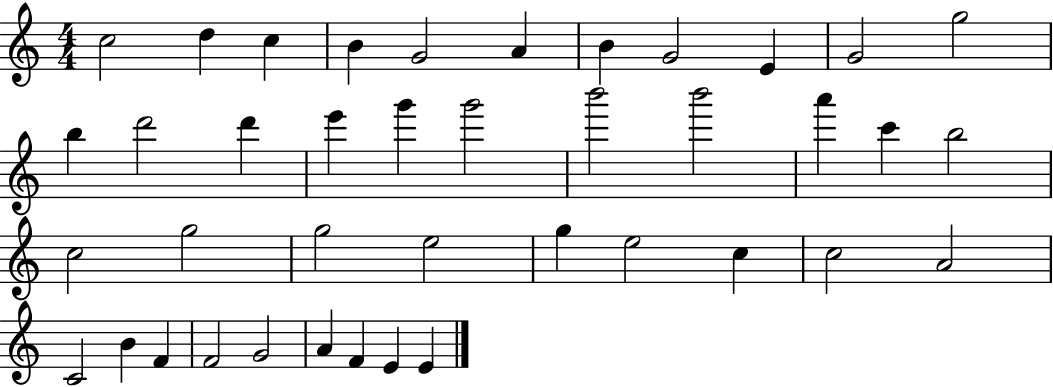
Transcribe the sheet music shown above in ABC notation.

X:1
T:
M:4/4
L:1/8
K:C
c4 d2 c2 | B2 G4 A2 | B2 G4 E2 | G4 g4 |
b2 d'4 d'2 | e'2 g'2 g'4 | b'4 b'4 | a'2 c'2 b4 |
c4 g4 | g4 e4 | g2 e4 c2 | c4 A4 |
C4 B2 F2 | F4 G4 | A2 F2 E2 E2 |]